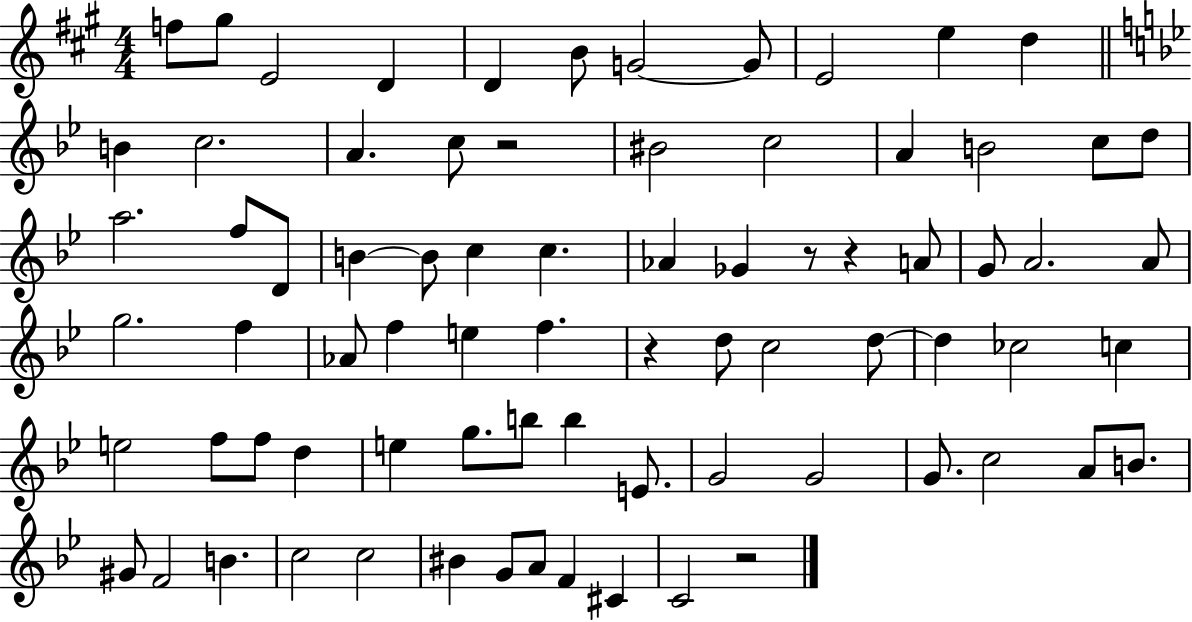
F5/e G#5/e E4/h D4/q D4/q B4/e G4/h G4/e E4/h E5/q D5/q B4/q C5/h. A4/q. C5/e R/h B#4/h C5/h A4/q B4/h C5/e D5/e A5/h. F5/e D4/e B4/q B4/e C5/q C5/q. Ab4/q Gb4/q R/e R/q A4/e G4/e A4/h. A4/e G5/h. F5/q Ab4/e F5/q E5/q F5/q. R/q D5/e C5/h D5/e D5/q Cb5/h C5/q E5/h F5/e F5/e D5/q E5/q G5/e. B5/e B5/q E4/e. G4/h G4/h G4/e. C5/h A4/e B4/e. G#4/e F4/h B4/q. C5/h C5/h B#4/q G4/e A4/e F4/q C#4/q C4/h R/h